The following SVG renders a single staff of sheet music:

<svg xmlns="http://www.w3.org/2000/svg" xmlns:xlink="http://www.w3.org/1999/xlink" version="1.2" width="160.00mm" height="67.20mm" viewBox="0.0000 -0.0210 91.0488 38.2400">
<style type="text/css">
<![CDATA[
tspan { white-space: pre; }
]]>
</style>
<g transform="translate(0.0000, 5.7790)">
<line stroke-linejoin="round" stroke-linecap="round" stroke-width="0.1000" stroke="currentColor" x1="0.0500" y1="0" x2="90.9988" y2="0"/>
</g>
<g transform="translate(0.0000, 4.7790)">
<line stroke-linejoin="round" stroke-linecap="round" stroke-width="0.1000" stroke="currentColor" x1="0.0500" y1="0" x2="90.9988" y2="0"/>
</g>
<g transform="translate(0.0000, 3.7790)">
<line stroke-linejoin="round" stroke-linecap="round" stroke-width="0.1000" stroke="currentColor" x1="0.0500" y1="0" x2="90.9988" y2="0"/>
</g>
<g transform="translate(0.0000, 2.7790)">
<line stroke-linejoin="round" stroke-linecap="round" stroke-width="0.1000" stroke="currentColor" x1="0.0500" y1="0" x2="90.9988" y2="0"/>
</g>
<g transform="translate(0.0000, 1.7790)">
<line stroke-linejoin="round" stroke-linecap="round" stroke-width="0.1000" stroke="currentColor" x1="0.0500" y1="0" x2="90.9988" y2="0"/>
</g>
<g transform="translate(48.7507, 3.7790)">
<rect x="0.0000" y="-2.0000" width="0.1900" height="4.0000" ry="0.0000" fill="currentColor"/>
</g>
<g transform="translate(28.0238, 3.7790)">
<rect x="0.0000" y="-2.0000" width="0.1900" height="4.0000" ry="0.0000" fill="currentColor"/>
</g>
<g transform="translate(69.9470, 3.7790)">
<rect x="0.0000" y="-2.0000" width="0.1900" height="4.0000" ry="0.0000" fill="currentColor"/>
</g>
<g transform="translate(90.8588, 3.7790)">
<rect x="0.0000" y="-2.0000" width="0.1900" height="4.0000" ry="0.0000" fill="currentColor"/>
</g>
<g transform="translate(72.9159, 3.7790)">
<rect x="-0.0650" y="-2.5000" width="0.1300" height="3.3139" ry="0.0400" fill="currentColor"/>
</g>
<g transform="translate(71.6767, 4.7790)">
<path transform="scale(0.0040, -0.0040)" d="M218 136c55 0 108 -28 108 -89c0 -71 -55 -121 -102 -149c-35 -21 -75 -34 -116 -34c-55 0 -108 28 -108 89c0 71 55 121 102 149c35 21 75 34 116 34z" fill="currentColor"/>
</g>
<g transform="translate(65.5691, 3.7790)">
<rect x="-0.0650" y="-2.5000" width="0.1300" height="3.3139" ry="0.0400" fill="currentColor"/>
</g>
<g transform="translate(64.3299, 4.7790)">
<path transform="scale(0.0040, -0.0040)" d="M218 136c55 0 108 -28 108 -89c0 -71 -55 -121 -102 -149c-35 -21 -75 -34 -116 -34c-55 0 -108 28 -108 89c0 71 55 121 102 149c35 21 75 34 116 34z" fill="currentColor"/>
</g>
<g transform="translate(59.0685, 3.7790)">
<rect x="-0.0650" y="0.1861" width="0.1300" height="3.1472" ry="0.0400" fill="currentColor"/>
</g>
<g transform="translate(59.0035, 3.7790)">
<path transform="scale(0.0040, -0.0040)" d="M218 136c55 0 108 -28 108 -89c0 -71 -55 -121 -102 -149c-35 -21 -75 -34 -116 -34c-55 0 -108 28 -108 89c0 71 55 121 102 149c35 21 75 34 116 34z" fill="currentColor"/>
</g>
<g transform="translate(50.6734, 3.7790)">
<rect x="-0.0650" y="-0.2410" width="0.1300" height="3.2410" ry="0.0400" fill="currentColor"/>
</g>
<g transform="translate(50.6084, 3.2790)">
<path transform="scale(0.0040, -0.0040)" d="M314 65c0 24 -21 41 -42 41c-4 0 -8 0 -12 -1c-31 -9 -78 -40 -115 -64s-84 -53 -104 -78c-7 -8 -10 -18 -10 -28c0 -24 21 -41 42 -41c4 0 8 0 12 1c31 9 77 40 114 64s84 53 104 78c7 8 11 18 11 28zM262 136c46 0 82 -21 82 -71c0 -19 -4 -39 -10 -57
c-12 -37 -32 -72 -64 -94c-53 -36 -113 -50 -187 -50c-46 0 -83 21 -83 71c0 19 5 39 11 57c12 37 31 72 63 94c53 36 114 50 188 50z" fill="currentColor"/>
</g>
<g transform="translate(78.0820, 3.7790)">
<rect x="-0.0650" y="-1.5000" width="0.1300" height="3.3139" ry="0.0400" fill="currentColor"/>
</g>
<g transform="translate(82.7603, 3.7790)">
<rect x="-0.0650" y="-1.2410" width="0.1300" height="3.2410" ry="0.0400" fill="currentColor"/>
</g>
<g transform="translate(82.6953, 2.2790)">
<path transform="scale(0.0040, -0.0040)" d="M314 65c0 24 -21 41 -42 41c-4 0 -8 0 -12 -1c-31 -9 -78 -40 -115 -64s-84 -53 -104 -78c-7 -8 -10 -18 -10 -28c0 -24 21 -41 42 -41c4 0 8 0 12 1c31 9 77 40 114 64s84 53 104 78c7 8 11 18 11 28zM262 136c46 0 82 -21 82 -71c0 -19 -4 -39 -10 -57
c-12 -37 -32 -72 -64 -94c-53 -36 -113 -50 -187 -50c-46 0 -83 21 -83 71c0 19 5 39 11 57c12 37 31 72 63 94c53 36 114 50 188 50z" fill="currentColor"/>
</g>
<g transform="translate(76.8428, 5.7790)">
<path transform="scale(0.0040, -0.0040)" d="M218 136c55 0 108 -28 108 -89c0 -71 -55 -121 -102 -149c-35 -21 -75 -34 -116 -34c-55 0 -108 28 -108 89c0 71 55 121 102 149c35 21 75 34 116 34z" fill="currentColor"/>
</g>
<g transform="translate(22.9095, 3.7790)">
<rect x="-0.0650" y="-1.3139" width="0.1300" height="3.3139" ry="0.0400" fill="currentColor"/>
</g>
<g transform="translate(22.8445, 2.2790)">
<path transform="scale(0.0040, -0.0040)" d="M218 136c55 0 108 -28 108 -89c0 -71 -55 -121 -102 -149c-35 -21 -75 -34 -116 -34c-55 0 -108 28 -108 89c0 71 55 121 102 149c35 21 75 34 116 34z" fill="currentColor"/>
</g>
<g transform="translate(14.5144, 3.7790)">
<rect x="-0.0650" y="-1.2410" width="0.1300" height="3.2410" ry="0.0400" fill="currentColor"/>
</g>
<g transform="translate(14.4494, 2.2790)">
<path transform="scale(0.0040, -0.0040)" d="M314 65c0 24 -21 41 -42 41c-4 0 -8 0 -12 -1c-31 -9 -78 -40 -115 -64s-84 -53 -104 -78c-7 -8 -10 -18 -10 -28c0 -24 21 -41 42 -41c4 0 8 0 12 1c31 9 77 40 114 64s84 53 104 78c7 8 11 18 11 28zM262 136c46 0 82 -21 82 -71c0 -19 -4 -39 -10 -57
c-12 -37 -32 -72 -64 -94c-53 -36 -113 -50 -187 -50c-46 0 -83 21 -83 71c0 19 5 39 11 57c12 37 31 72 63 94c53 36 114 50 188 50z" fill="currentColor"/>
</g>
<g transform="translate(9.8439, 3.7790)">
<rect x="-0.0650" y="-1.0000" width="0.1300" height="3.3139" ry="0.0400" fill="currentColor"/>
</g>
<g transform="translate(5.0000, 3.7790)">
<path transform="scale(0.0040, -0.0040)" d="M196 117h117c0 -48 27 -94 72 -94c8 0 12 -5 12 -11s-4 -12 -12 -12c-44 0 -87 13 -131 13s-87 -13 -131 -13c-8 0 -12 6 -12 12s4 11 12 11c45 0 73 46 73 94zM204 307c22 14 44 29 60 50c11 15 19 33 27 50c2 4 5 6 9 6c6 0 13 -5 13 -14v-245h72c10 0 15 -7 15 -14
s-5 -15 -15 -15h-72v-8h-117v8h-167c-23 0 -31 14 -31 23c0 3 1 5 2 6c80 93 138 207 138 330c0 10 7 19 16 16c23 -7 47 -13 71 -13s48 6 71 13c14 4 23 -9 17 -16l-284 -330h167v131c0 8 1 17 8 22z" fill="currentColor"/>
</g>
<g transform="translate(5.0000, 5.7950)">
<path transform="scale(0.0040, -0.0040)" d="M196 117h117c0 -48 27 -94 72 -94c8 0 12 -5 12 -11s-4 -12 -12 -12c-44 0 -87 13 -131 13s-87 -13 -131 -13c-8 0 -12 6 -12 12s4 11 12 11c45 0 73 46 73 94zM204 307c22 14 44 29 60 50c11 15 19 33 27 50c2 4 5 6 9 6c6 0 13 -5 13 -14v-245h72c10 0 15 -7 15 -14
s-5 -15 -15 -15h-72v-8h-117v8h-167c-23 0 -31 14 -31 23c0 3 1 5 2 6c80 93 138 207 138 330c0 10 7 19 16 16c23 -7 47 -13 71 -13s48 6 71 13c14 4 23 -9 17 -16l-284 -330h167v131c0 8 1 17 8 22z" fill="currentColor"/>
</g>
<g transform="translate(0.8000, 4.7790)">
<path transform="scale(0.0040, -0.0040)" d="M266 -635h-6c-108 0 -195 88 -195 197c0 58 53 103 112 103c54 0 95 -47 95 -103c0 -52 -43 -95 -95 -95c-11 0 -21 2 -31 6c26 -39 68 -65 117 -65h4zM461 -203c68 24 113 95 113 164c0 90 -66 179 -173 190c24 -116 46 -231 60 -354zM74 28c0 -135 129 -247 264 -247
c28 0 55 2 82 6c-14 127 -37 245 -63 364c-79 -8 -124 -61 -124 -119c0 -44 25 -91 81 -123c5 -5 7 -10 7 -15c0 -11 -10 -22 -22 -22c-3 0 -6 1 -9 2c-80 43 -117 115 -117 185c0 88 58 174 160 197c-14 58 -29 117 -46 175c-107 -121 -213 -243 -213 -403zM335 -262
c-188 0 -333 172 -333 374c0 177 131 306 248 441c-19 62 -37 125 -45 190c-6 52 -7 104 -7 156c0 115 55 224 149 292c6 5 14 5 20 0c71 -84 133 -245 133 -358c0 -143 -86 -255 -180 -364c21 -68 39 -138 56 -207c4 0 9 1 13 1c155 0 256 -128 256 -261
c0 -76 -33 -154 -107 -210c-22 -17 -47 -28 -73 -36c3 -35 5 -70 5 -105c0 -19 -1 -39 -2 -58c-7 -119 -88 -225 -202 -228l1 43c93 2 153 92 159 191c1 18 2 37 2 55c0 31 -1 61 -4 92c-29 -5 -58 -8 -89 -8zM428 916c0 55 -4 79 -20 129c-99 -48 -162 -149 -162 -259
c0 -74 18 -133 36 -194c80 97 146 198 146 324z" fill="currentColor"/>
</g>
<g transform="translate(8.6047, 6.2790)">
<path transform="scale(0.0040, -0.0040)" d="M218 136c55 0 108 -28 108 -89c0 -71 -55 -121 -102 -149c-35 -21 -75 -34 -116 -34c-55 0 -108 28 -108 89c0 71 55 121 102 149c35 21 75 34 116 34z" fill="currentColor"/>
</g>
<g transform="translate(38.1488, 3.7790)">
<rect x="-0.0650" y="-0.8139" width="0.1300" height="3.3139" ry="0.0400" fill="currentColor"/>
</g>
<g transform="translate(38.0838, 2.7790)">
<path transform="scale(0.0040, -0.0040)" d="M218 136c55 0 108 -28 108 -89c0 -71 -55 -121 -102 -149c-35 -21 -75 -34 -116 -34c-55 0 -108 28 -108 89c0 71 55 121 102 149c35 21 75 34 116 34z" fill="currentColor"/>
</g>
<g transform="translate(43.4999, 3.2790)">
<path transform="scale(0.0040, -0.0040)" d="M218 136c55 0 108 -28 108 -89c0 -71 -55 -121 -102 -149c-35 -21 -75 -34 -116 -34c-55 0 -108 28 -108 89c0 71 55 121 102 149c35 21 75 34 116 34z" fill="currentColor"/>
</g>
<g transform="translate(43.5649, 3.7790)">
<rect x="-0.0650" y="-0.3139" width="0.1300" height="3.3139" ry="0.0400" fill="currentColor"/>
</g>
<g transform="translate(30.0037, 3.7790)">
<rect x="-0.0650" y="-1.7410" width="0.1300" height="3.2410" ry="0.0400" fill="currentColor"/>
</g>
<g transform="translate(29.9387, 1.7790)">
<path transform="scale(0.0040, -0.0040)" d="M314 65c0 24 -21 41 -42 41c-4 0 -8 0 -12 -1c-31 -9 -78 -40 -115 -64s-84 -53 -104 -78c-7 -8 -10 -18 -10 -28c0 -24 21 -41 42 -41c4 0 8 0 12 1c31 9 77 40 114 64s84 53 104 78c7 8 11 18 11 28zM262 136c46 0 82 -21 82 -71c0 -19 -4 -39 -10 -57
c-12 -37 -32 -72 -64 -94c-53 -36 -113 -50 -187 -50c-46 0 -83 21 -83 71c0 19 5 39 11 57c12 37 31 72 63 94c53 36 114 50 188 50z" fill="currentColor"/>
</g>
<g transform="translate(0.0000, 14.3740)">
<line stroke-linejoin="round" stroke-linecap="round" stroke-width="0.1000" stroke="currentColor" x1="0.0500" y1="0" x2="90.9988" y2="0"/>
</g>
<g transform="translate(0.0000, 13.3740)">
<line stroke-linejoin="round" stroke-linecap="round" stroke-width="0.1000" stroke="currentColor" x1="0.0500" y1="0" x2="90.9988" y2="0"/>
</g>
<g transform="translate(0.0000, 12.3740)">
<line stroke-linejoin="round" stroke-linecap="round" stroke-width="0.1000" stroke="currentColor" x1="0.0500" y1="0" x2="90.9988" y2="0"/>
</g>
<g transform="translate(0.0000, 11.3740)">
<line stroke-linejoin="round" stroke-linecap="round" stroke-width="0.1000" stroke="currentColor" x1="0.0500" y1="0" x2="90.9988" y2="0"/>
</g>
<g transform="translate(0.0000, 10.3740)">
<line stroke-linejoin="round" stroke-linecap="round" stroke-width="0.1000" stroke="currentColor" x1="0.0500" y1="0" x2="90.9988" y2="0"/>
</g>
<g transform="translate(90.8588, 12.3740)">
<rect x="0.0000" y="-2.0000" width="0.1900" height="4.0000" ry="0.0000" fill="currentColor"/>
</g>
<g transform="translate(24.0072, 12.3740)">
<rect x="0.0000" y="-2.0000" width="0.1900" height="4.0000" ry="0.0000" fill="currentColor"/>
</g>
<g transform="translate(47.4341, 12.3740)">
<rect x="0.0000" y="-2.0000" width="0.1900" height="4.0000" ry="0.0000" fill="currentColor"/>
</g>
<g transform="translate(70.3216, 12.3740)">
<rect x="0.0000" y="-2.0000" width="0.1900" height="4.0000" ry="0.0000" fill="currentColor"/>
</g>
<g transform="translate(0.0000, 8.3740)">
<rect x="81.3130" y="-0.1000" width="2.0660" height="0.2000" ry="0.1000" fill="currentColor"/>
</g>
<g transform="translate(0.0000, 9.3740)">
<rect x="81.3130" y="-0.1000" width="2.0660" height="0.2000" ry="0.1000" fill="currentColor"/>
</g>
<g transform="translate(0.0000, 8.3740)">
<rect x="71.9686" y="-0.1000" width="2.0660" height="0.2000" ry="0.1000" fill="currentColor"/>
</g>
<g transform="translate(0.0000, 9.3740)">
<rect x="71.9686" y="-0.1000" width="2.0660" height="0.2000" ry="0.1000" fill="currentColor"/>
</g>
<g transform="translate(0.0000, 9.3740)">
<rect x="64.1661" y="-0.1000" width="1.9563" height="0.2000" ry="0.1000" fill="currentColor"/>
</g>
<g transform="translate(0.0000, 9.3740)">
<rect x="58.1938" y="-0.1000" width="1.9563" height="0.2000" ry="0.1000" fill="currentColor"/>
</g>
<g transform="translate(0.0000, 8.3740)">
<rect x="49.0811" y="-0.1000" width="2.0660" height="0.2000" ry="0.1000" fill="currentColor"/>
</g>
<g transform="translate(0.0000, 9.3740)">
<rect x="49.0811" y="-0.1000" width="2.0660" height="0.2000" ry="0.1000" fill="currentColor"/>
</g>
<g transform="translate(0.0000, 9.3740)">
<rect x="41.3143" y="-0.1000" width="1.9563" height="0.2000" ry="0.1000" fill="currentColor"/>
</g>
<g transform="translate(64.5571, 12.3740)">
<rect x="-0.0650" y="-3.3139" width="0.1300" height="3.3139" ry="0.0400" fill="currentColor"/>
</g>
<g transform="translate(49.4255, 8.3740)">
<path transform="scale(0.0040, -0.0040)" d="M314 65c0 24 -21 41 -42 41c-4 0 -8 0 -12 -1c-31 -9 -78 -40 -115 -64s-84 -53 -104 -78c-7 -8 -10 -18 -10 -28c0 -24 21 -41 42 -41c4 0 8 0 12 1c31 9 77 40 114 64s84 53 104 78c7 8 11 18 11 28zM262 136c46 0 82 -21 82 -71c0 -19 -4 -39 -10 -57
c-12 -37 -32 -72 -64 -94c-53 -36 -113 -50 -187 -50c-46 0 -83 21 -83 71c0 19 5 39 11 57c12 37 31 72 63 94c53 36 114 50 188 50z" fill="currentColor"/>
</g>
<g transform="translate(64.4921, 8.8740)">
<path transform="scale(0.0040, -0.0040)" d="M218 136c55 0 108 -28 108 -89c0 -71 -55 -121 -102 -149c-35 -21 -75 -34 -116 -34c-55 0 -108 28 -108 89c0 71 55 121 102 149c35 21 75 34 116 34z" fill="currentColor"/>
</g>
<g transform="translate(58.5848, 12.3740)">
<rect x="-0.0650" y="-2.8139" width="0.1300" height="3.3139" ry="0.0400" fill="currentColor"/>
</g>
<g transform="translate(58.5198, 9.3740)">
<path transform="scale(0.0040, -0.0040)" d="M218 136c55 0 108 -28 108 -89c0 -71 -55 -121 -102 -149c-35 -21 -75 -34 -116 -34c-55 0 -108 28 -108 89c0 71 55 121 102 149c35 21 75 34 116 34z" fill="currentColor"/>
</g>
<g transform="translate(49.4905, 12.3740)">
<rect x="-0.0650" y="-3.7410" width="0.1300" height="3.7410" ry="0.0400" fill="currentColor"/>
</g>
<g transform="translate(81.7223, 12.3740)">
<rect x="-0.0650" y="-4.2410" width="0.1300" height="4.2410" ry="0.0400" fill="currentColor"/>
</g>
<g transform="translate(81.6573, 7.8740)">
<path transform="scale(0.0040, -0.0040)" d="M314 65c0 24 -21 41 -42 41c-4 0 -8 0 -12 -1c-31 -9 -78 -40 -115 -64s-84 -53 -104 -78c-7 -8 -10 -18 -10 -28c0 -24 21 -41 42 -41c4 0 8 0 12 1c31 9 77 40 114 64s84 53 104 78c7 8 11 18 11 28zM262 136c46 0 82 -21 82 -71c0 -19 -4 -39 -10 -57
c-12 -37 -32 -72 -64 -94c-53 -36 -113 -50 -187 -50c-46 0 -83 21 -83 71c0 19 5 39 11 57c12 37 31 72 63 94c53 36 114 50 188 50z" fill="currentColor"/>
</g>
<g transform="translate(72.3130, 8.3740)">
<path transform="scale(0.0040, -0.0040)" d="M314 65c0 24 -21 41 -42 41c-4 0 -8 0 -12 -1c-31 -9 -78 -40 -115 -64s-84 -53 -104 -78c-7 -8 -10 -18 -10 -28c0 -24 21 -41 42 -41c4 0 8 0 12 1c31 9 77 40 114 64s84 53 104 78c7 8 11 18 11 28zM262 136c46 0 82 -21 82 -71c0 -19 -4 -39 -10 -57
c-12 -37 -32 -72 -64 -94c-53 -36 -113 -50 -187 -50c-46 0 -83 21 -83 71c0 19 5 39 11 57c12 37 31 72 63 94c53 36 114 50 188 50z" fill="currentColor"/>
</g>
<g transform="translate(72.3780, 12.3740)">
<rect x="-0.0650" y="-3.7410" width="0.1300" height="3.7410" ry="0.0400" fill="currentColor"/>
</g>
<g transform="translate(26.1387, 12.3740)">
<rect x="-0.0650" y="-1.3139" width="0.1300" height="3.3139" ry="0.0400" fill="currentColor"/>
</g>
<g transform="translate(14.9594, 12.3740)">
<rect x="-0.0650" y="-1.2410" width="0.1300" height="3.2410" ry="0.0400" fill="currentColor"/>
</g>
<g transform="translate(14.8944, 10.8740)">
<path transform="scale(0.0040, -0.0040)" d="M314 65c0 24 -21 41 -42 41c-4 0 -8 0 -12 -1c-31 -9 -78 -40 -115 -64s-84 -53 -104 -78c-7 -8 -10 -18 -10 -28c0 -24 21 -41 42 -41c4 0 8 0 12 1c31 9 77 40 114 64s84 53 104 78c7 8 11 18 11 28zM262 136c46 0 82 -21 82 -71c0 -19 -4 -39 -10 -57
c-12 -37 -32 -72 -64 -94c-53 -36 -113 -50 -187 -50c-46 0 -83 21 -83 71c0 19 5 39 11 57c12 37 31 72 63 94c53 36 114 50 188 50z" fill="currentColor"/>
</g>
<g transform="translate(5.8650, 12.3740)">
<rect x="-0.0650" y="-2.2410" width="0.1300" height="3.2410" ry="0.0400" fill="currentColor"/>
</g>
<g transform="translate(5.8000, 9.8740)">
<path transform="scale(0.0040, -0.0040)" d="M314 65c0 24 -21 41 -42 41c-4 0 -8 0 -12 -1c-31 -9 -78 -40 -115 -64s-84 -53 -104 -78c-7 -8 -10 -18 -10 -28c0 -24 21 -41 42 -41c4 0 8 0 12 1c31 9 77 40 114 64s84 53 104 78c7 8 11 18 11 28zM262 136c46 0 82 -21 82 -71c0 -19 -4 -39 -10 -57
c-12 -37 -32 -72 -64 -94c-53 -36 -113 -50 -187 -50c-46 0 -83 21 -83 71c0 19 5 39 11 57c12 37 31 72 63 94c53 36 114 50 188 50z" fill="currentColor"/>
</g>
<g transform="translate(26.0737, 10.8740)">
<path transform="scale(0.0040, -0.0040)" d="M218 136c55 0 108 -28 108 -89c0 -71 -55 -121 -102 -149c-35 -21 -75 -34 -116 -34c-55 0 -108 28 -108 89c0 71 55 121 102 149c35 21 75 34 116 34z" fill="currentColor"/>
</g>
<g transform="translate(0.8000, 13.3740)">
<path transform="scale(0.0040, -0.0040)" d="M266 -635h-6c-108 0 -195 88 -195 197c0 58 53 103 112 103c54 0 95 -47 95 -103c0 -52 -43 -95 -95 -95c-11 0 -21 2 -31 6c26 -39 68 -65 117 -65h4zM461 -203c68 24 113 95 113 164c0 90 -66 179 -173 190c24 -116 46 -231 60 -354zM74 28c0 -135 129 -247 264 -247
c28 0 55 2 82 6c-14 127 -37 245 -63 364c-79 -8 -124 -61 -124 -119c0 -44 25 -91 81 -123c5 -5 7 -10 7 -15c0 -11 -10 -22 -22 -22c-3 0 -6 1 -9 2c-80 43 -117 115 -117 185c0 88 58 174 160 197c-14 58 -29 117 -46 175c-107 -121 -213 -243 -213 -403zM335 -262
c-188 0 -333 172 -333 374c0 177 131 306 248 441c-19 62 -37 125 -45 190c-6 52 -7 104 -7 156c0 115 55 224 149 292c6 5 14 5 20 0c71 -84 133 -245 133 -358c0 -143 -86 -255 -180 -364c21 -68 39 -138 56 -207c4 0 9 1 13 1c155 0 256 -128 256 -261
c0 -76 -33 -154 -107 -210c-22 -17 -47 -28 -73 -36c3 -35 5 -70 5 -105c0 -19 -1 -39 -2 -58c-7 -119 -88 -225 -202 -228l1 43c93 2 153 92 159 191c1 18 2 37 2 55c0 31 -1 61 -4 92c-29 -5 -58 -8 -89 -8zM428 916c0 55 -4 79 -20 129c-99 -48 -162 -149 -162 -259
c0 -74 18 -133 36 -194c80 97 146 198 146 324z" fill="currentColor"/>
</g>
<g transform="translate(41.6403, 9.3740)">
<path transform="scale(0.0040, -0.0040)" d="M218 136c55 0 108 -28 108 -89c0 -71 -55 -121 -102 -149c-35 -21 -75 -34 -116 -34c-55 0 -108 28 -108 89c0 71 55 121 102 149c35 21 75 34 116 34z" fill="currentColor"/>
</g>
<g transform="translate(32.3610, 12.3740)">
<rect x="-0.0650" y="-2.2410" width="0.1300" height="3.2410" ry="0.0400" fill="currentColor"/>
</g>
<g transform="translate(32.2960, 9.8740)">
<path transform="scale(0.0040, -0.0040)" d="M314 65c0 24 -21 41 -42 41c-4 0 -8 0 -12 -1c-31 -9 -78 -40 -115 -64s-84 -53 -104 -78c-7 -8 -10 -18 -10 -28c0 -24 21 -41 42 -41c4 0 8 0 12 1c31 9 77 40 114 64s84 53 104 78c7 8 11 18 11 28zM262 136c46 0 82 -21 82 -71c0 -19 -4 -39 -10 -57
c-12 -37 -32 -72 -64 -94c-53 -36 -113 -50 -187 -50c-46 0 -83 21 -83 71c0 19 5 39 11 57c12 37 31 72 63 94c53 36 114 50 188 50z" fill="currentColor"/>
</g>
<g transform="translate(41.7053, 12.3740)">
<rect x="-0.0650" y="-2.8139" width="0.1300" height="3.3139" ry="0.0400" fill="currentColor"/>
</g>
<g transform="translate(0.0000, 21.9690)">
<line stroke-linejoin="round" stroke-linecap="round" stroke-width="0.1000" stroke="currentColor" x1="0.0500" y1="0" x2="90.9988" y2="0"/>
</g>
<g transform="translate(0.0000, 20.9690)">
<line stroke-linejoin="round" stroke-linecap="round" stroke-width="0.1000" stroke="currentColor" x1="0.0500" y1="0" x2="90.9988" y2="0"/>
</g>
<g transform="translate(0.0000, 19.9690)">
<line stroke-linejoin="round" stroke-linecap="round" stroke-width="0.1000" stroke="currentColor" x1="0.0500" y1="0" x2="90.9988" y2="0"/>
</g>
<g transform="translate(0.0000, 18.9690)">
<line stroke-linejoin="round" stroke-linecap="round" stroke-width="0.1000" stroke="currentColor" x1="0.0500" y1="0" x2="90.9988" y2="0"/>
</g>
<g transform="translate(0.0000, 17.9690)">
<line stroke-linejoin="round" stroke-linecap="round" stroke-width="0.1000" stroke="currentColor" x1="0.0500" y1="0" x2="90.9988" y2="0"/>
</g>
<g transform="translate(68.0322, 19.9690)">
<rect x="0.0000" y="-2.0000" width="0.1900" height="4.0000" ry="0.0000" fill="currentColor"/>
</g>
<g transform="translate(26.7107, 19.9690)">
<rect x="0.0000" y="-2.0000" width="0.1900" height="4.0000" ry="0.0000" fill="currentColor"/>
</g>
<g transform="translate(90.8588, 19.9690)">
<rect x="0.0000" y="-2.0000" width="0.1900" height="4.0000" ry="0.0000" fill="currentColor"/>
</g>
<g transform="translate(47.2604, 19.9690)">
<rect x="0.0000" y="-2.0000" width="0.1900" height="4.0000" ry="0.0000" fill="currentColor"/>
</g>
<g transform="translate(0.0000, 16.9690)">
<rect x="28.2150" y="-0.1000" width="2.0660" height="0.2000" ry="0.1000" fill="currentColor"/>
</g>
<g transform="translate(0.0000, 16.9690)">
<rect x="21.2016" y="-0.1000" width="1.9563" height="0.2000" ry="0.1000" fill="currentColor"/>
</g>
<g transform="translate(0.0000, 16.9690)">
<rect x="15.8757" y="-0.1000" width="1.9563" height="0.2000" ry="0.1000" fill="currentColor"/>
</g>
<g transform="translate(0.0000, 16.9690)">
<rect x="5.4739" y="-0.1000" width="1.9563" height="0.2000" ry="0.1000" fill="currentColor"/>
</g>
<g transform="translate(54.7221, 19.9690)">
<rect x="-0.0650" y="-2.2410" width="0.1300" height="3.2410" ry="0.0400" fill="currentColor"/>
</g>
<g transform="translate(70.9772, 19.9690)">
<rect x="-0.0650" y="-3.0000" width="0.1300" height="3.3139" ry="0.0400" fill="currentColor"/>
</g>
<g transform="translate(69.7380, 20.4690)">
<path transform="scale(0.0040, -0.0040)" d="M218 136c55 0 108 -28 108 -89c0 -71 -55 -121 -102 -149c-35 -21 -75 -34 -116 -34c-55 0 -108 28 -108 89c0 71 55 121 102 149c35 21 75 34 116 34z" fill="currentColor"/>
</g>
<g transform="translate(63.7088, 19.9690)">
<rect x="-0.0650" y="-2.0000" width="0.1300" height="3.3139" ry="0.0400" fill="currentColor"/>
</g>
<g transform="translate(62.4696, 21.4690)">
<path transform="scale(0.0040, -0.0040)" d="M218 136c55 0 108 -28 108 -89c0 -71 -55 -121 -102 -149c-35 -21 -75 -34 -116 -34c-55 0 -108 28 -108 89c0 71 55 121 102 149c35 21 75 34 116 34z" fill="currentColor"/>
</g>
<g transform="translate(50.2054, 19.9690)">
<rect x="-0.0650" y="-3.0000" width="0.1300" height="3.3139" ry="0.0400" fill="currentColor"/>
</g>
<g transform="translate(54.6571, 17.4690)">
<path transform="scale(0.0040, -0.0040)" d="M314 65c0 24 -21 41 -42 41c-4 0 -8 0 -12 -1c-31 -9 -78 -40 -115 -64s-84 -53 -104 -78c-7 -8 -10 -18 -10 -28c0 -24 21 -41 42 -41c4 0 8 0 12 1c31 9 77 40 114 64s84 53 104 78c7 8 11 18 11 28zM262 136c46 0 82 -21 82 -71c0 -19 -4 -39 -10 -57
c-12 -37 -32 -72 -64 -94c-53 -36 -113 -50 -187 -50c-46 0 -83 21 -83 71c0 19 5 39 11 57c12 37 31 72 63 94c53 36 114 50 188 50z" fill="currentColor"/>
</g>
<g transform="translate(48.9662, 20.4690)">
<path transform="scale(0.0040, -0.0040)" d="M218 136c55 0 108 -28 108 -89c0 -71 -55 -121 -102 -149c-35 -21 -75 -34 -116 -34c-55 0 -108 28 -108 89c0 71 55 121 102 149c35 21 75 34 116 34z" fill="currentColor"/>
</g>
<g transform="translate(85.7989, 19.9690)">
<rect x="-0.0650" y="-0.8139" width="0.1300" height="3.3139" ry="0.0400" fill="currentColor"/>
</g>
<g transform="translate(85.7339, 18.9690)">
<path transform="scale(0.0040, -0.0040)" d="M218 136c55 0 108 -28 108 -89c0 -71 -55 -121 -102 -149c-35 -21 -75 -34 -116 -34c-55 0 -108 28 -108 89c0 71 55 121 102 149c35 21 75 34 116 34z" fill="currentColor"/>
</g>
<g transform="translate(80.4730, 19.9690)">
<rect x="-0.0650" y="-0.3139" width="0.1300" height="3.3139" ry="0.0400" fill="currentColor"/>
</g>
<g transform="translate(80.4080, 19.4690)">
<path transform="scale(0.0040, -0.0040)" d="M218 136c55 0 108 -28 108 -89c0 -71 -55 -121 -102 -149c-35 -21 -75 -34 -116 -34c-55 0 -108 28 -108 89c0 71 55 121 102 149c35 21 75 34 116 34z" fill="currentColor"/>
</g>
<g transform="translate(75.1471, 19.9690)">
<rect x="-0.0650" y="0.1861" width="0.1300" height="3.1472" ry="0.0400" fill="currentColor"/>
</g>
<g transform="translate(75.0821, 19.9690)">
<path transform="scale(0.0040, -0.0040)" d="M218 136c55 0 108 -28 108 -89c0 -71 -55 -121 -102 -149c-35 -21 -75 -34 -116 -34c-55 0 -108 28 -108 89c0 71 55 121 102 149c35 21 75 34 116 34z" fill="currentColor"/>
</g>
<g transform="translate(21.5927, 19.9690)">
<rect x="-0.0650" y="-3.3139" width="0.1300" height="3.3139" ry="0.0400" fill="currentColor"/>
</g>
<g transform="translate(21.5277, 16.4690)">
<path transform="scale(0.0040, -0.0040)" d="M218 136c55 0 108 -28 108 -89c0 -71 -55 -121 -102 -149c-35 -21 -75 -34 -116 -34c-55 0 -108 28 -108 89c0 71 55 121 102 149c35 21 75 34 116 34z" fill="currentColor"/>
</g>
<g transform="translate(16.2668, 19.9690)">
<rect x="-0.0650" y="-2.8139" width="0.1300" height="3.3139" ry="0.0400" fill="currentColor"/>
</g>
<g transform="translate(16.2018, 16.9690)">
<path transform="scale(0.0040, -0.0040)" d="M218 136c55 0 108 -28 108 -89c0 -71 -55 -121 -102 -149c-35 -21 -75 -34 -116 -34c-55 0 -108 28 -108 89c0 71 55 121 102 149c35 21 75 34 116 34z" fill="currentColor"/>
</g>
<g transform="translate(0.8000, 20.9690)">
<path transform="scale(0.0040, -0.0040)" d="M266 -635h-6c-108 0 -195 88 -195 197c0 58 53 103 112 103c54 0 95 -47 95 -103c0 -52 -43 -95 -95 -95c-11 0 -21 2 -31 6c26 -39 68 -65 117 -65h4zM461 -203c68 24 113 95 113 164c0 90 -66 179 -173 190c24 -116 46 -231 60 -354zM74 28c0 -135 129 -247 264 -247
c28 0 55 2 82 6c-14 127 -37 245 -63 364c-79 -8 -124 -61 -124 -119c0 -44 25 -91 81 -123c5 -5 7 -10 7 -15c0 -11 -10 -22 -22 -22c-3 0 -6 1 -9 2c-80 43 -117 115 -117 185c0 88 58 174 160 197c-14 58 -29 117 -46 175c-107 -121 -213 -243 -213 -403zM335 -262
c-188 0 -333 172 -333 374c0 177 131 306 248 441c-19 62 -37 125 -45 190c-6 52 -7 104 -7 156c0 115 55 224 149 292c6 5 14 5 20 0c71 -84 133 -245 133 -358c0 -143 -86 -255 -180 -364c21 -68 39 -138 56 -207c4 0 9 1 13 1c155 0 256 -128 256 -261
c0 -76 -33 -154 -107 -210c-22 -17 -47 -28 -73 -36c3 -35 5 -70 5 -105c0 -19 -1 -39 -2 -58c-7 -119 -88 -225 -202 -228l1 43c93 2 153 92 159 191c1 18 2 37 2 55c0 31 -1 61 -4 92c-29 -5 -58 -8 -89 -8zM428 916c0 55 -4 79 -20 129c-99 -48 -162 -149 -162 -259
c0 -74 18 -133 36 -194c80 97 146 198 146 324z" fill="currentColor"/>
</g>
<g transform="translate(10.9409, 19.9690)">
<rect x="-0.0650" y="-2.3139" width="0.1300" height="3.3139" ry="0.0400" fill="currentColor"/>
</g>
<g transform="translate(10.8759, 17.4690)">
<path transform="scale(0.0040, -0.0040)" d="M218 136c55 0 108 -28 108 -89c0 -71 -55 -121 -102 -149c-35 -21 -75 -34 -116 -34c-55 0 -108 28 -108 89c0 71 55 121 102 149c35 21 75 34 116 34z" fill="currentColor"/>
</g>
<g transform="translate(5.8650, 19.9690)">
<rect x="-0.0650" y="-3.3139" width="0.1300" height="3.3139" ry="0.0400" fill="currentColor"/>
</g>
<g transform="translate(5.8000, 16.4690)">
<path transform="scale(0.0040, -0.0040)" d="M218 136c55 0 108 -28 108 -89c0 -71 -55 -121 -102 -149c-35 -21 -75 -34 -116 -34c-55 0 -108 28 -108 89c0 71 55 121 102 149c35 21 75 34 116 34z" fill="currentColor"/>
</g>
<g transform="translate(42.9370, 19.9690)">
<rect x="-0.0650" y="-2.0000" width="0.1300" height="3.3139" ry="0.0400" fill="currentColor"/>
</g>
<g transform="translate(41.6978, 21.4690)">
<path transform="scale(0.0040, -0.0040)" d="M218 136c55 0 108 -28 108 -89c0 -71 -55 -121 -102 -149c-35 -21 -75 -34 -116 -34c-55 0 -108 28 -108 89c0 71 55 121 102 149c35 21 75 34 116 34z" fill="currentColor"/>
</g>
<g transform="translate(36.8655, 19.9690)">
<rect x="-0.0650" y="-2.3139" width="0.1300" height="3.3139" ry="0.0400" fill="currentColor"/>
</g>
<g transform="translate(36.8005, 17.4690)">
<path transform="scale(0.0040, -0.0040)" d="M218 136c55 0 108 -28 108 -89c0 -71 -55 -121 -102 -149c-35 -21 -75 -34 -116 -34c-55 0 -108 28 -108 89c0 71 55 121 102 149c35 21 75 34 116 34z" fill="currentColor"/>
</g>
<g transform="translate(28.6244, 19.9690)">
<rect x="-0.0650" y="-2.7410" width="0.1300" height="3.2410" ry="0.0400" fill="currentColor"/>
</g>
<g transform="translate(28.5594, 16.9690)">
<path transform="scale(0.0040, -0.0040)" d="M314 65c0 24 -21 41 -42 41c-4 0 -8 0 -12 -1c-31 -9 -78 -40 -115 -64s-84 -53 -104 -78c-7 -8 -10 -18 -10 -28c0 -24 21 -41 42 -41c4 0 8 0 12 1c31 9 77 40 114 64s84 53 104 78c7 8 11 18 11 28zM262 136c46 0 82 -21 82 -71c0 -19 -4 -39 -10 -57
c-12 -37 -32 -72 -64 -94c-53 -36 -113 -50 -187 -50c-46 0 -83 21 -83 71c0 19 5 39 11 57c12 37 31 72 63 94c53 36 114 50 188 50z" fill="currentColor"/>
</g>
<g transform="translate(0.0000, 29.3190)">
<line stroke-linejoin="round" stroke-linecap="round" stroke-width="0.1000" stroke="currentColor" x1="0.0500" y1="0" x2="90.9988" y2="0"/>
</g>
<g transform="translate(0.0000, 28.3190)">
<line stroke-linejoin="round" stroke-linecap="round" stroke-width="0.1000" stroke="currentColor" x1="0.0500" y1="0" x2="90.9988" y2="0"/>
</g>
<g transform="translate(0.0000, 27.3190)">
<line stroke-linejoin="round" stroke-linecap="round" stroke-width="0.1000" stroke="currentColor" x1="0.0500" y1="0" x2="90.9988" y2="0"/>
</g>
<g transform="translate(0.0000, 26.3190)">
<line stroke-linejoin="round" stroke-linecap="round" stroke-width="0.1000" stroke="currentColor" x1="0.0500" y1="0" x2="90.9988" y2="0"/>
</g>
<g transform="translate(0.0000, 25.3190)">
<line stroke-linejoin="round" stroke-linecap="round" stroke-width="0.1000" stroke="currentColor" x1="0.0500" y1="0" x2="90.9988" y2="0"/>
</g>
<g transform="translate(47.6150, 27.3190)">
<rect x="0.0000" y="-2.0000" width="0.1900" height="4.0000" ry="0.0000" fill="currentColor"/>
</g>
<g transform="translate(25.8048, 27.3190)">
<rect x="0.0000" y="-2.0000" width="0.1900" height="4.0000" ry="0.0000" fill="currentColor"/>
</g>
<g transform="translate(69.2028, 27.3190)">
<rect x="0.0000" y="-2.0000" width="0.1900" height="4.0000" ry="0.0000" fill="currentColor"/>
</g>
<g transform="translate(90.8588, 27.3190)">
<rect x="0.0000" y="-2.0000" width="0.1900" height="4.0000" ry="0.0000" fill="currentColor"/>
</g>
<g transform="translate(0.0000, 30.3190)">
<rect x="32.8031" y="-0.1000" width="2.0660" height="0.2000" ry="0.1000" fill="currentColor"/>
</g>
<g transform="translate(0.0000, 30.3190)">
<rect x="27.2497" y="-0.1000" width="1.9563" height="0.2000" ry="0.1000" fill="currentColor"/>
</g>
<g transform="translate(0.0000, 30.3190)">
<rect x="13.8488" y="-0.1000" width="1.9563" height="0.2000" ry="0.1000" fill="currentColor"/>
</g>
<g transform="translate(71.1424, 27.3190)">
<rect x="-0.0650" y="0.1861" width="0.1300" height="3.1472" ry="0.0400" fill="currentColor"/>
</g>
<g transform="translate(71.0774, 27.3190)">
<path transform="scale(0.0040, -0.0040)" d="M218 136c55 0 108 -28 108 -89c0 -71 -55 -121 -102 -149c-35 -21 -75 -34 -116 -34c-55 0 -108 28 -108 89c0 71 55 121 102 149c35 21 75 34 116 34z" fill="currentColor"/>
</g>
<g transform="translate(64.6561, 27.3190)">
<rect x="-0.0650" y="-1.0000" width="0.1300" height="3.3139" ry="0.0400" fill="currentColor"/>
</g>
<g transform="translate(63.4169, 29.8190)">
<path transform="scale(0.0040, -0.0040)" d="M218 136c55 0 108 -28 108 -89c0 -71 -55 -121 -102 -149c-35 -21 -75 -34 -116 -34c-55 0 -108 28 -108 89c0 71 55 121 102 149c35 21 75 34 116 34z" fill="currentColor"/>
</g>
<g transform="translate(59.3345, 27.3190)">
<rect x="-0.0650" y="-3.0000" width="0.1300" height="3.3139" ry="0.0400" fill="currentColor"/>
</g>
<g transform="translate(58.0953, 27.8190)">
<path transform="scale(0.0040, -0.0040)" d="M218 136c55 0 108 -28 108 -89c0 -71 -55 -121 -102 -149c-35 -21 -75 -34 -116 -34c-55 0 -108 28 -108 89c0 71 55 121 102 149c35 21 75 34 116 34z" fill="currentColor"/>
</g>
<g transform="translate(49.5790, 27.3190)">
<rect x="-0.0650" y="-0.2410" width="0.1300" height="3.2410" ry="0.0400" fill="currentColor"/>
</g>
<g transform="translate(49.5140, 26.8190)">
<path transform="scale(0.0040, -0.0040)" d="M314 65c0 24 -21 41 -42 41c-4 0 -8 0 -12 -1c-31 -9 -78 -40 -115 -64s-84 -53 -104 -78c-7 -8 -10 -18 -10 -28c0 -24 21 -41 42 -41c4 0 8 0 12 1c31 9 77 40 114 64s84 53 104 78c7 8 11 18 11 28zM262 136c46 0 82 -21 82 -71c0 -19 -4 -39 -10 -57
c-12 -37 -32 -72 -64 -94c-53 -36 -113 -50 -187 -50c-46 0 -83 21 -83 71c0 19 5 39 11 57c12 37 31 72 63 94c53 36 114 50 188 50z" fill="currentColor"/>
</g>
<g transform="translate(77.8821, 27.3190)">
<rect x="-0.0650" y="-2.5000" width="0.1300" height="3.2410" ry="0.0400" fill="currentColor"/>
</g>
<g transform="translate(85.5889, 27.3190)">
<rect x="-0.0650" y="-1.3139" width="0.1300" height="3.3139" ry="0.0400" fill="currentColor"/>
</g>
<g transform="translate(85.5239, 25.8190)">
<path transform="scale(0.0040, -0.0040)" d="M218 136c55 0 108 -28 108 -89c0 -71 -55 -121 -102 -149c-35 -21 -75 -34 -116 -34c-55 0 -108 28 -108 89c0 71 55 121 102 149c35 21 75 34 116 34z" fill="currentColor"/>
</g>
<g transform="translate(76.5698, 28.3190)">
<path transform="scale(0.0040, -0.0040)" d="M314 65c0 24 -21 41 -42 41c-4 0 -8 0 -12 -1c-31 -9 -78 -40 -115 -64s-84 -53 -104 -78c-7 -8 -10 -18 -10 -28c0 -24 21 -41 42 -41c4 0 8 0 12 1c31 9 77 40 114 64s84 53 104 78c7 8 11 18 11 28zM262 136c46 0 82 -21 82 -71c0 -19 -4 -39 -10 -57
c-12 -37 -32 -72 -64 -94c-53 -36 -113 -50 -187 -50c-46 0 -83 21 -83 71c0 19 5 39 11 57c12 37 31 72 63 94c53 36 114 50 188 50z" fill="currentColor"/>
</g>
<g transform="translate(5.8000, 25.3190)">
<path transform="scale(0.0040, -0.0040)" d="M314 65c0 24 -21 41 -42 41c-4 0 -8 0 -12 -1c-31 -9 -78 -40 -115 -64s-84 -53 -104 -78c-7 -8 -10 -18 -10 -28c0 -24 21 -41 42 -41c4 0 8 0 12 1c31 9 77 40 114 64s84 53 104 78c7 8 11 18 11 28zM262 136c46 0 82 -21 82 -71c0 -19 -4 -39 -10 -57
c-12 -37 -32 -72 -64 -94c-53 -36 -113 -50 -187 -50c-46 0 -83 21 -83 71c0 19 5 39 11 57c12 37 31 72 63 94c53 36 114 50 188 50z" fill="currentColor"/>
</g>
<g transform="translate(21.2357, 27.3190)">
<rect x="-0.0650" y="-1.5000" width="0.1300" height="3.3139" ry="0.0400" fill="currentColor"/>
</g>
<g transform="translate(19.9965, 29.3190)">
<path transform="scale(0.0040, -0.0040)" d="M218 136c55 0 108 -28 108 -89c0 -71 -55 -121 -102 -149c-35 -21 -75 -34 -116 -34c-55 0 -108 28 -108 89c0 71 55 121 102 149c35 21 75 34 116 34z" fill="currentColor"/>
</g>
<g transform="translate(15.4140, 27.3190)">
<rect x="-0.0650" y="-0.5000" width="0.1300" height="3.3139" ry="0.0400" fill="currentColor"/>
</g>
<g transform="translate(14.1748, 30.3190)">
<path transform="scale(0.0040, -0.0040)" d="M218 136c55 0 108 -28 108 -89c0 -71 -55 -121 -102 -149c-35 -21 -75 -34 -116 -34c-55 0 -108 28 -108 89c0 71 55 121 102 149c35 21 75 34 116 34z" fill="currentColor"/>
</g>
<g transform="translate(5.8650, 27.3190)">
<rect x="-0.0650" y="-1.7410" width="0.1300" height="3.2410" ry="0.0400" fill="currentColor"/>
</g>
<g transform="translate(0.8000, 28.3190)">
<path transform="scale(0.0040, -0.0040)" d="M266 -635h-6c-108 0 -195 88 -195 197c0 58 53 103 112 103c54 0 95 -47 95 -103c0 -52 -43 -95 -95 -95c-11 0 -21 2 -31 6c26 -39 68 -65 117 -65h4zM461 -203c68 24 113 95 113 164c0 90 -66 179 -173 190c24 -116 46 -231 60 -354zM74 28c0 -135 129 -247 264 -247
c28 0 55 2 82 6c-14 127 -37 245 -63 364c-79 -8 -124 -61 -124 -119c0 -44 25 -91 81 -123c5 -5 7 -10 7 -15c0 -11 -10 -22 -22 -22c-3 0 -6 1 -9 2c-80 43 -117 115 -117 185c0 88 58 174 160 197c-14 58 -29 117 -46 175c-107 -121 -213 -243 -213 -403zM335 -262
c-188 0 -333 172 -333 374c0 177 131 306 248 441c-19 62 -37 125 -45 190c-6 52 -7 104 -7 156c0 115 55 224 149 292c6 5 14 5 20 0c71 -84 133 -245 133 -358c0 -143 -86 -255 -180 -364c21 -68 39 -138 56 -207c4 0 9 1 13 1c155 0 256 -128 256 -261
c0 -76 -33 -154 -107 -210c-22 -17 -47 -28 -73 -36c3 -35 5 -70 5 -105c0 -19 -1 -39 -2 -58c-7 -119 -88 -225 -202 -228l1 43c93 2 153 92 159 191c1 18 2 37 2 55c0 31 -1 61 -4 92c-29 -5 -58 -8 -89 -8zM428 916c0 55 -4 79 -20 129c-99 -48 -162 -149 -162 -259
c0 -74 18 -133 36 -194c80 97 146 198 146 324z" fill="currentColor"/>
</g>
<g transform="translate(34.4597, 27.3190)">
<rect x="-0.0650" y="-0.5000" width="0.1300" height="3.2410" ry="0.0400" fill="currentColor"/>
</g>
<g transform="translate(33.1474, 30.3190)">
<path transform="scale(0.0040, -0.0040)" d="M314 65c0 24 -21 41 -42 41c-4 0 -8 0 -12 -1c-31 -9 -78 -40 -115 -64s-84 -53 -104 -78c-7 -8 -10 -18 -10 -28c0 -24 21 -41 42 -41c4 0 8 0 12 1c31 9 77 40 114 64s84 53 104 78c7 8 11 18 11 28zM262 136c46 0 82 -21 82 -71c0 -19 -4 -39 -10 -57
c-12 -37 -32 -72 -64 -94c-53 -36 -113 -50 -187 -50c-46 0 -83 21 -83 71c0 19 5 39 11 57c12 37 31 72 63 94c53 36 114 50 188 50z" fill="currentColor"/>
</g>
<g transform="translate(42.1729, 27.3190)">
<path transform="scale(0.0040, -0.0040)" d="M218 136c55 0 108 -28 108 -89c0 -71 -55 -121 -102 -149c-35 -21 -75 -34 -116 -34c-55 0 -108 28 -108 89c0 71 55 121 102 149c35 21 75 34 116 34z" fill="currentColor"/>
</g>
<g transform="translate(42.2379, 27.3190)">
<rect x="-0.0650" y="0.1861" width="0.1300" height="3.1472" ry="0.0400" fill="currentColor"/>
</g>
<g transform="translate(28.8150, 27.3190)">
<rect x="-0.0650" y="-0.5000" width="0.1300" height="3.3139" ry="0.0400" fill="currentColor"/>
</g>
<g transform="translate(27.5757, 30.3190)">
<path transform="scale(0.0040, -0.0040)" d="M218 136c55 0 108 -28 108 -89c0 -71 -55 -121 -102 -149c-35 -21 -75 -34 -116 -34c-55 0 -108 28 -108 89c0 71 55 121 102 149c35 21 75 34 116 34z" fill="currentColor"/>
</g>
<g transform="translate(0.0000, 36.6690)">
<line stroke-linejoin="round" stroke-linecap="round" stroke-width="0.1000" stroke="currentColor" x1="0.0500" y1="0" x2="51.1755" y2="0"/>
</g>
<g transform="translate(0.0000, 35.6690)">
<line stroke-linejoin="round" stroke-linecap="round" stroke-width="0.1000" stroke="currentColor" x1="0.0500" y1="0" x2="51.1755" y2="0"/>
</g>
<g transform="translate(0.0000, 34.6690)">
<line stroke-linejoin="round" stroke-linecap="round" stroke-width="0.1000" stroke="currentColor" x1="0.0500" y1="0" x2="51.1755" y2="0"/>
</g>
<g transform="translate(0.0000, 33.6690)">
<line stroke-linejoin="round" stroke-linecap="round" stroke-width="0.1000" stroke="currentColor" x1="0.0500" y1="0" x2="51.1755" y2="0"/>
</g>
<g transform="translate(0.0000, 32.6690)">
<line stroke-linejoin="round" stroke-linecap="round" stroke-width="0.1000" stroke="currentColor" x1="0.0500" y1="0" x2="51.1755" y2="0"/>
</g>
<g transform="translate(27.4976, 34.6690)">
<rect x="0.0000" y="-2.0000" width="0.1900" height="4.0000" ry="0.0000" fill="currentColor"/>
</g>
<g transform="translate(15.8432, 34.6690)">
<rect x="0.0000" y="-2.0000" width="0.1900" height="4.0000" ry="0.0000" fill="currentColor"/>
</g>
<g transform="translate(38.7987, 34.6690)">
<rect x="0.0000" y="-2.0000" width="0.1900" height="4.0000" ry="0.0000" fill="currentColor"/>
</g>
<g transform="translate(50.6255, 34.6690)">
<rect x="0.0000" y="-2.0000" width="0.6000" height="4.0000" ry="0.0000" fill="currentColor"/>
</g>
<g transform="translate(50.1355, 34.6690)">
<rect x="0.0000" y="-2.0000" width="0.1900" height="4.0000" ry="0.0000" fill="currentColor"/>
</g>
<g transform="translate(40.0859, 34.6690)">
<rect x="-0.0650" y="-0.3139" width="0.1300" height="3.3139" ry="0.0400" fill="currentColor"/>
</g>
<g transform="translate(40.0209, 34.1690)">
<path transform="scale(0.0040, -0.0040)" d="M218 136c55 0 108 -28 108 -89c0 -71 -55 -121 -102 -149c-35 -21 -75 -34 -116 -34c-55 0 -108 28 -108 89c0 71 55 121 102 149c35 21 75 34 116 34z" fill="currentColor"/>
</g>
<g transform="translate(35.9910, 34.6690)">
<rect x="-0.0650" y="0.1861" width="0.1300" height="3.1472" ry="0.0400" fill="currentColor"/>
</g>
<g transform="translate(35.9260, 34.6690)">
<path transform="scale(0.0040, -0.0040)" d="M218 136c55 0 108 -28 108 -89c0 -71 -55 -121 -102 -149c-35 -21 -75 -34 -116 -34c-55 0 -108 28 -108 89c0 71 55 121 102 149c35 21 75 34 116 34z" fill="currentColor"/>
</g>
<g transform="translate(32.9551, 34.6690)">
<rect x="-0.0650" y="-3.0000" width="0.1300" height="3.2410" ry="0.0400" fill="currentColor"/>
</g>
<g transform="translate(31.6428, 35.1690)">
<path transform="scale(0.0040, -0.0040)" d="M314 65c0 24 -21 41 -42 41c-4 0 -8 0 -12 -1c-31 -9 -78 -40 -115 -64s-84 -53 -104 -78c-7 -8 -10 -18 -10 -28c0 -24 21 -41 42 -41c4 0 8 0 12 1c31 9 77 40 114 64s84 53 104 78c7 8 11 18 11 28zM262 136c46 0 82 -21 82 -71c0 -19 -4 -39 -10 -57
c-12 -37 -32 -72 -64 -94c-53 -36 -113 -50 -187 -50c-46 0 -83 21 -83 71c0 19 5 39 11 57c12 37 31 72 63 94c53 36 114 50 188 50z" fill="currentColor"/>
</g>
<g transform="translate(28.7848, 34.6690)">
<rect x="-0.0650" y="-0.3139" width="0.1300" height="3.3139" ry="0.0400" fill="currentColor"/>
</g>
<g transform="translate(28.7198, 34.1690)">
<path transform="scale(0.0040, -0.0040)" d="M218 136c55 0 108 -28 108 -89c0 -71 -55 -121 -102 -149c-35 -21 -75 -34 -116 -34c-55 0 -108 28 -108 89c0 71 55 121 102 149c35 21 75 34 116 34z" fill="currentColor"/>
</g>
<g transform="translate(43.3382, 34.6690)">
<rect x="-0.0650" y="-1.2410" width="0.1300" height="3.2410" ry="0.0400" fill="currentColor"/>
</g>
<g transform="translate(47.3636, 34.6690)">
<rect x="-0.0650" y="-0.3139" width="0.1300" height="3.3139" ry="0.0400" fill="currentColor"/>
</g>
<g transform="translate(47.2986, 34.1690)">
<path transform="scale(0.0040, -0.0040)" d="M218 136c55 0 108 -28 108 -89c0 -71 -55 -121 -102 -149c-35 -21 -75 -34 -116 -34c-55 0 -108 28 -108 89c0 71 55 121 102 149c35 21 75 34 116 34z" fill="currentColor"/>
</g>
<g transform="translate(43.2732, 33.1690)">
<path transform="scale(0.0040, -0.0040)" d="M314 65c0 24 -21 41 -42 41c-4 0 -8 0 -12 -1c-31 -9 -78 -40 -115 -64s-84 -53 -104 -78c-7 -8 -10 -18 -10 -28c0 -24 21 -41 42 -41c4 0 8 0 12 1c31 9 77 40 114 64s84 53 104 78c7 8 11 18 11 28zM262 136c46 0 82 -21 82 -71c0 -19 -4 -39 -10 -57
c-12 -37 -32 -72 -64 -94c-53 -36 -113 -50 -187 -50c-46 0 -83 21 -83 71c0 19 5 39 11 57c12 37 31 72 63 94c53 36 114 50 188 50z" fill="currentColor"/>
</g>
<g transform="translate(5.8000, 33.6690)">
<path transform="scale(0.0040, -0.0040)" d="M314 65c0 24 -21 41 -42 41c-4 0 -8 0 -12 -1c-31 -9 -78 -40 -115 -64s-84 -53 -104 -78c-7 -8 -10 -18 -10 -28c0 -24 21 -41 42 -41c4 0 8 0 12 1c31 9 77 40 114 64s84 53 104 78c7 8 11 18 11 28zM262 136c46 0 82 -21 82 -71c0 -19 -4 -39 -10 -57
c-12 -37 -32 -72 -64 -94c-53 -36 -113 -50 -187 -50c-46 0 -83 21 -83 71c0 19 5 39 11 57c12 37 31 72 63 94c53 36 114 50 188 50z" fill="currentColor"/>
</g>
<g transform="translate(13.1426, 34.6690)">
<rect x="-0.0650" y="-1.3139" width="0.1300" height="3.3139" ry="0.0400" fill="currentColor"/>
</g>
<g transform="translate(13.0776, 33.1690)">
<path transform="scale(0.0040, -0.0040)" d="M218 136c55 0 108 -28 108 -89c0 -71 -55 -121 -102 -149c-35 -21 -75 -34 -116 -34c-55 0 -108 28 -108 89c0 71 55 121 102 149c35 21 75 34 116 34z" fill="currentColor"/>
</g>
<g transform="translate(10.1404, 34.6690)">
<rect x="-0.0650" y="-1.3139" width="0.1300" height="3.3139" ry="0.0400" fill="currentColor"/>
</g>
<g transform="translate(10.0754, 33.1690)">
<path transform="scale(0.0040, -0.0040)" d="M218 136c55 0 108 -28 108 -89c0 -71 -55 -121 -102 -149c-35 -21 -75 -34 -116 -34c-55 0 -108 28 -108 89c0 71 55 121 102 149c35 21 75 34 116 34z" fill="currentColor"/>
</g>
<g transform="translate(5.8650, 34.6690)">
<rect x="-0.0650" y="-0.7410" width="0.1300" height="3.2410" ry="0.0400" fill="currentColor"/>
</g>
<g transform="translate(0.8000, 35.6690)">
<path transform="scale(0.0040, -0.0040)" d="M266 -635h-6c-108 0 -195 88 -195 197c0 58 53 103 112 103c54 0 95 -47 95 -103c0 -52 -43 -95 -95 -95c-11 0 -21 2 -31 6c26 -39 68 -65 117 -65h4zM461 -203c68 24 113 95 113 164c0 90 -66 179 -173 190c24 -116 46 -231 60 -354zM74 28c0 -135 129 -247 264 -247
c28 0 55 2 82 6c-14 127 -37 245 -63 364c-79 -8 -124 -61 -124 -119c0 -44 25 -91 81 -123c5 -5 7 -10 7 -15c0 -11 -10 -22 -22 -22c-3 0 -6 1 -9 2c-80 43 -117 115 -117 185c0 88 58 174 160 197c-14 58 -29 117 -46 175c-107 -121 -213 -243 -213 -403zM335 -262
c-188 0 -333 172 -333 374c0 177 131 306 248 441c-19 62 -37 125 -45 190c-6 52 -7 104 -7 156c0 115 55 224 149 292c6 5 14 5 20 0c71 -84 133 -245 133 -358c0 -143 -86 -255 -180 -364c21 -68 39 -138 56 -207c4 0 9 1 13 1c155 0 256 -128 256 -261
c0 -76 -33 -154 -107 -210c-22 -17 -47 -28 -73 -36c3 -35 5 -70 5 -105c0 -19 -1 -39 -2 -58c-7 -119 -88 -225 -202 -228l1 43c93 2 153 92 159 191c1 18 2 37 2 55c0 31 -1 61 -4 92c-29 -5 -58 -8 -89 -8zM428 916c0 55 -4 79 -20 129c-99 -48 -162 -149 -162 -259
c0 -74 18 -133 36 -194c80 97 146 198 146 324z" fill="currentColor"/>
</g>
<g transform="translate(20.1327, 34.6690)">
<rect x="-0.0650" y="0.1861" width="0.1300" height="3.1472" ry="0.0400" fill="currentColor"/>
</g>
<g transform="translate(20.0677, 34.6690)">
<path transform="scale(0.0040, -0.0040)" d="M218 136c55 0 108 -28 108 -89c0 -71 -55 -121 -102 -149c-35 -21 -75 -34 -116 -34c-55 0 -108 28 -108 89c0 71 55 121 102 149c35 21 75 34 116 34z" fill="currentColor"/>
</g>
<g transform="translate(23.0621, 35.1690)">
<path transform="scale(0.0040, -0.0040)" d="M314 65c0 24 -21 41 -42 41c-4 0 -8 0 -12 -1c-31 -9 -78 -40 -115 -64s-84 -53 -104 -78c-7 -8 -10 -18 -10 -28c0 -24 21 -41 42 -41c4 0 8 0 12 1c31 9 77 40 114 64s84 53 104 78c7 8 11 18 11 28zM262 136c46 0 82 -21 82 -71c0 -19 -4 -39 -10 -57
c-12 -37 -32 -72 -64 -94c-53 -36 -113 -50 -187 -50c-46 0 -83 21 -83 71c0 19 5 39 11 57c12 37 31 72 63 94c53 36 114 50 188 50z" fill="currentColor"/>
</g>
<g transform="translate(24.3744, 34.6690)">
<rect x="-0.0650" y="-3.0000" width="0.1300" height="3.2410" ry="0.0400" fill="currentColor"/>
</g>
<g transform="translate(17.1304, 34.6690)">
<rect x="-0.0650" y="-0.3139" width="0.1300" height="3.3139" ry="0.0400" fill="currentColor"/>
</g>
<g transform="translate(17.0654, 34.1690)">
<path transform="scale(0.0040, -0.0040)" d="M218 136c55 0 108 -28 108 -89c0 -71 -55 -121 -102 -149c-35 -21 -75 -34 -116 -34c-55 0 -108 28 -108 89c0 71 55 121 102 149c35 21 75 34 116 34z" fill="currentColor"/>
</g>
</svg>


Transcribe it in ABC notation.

X:1
T:
M:4/4
L:1/8
K:C
D2 e4 e2 | f4 d2 c2 | c4 B2 G2 | G2 E2 e4 |
g4 e4 | e2 g4 a2 | c'4 a2 b2 | c'4 d'4 |
b2 g2 a2 b2 | a4 g2 F2 | A2 g4 F2 | A2 B2 c2 d2 |
f4 C2 E2 | C2 C4 B2 | c4 A2 D2 | B2 G4 e2 |
d4 e2 e2 | c2 B2 A4 | c2 A4 B2 | c2 e4 c2 |]